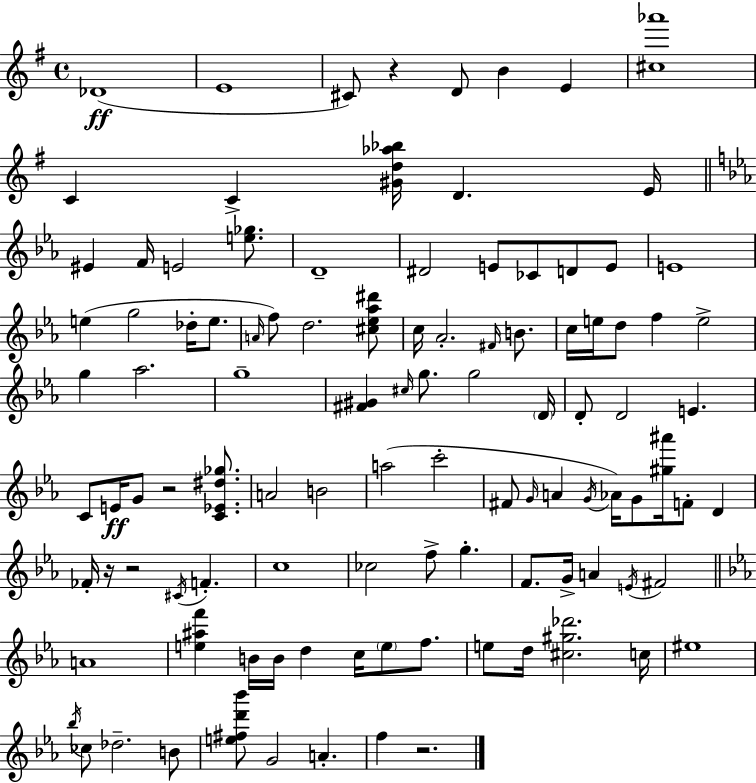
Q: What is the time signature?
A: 4/4